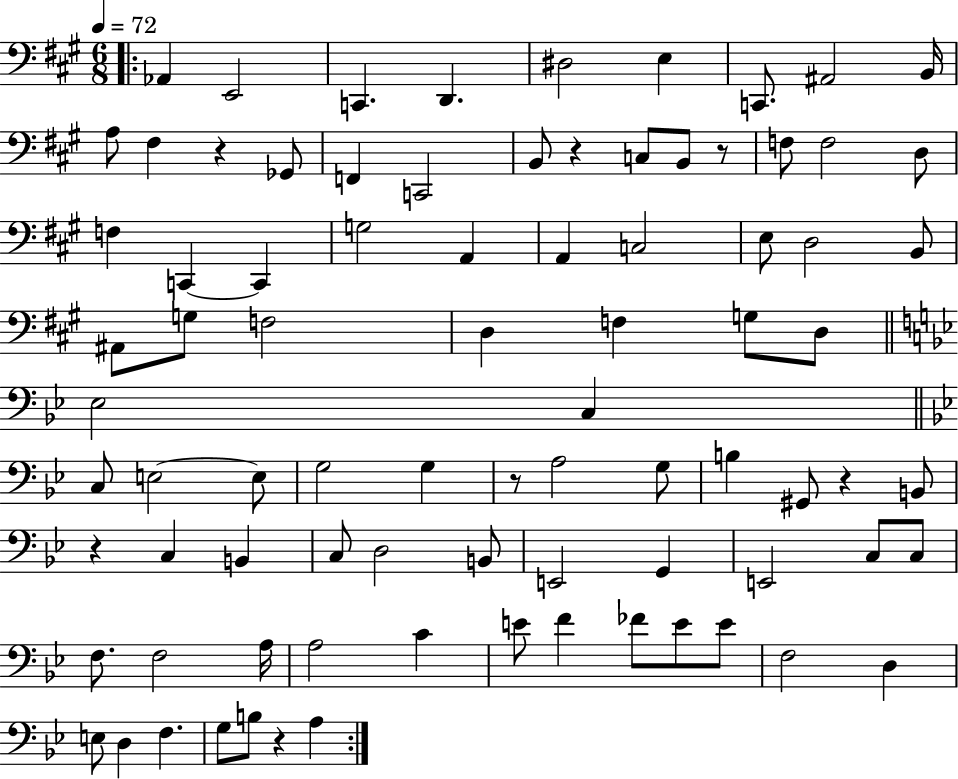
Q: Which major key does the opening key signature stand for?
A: A major